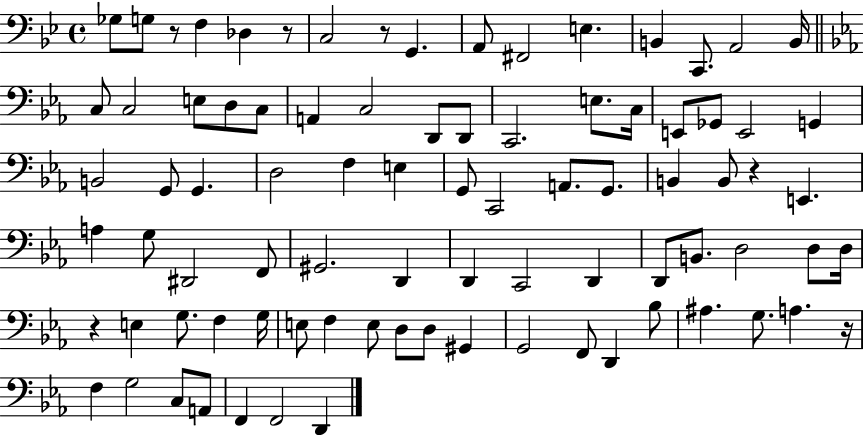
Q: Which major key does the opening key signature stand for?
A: Bb major